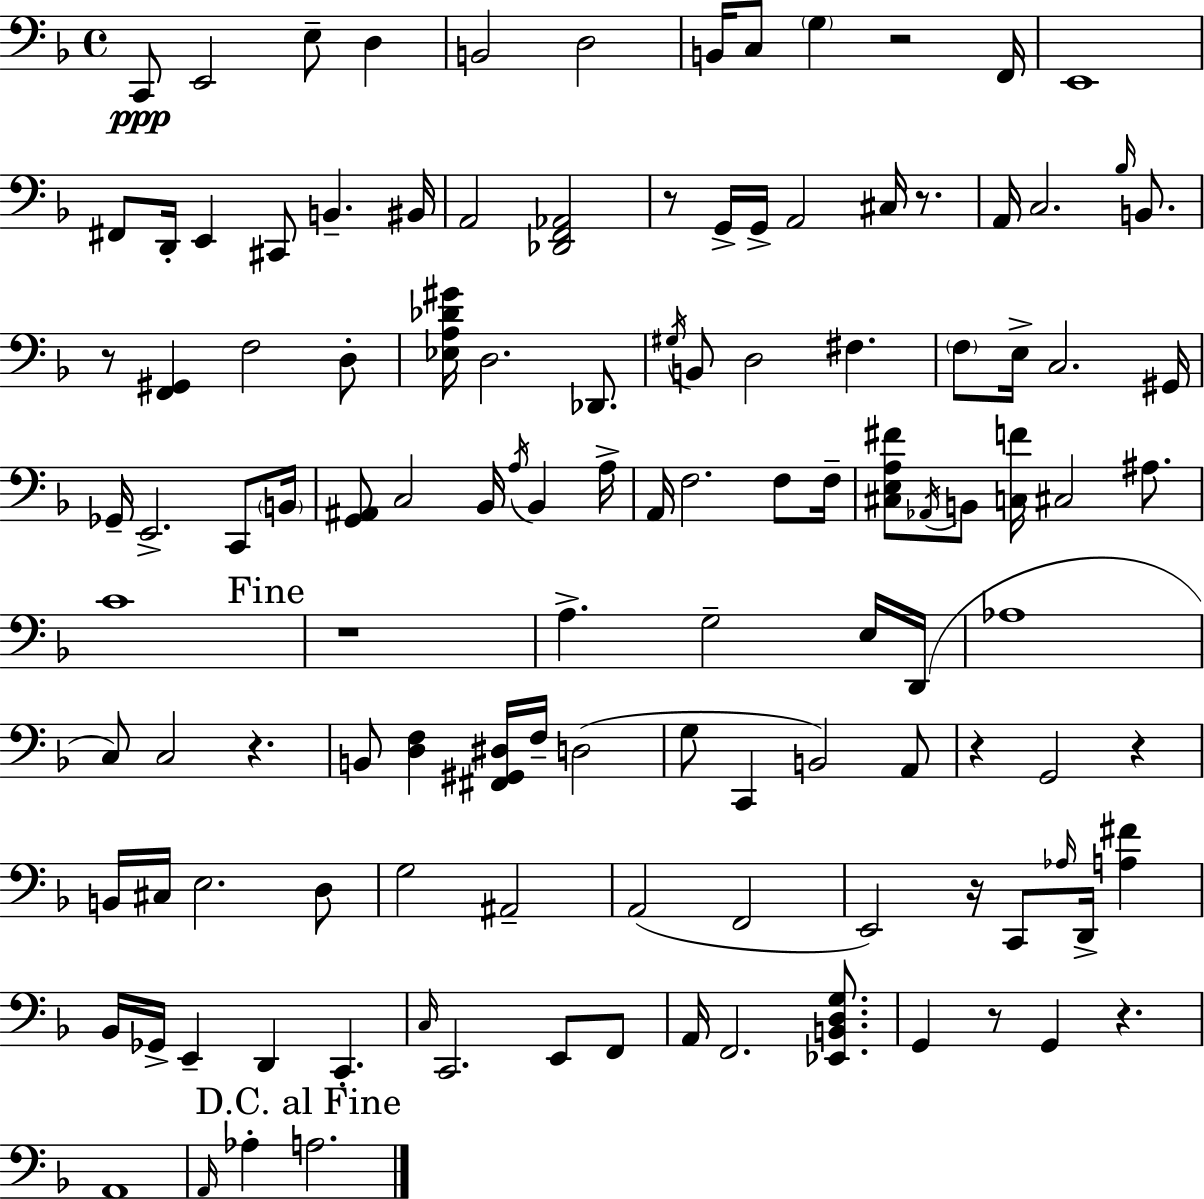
C2/e E2/h E3/e D3/q B2/h D3/h B2/s C3/e G3/q R/h F2/s E2/w F#2/e D2/s E2/q C#2/e B2/q. B#2/s A2/h [Db2,F2,Ab2]/h R/e G2/s G2/s A2/h C#3/s R/e. A2/s C3/h. {Bb3/s} B2/e. R/e [F2,G#2]/q F3/h D3/e [Eb3,A3,Db4,G#4]/s D3/h. Db2/e. {G#3/s} B2/e D3/h F#3/q. F3/e E3/s C3/h. G#2/s Gb2/s E2/h. C2/e B2/s [G2,A#2]/e C3/h Bb2/s {A3/s} Bb2/q A3/s A2/s F3/h. F3/e F3/s [C#3,E3,A3,F#4]/e {Ab2/s} B2/e [C3,F4]/s C#3/h A#3/e. C4/w R/w A3/q. G3/h E3/s D2/s Ab3/w C3/e C3/h R/q. B2/e [D3,F3]/q [F#2,G#2,D#3]/s F3/s D3/h G3/e C2/q B2/h A2/e R/q G2/h R/q B2/s C#3/s E3/h. D3/e G3/h A#2/h A2/h F2/h E2/h R/s C2/e {Ab3/s} D2/s [A3,F#4]/q Bb2/s Gb2/s E2/q D2/q C2/q. {C3/s} C2/h. E2/e F2/e A2/s F2/h. [Eb2,B2,D3,G3]/e. G2/q R/e G2/q R/q. A2/w {A2/s} Ab3/q A3/h.